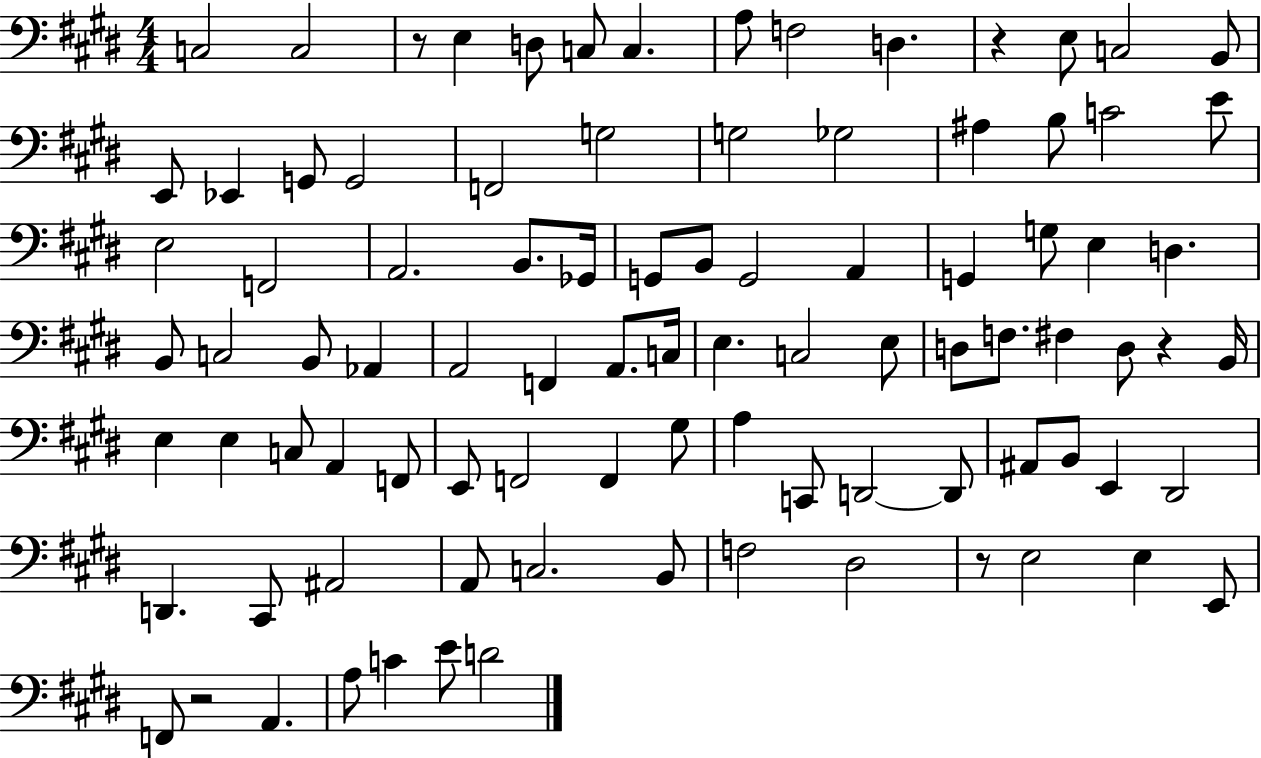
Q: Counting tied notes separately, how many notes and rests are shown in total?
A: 92